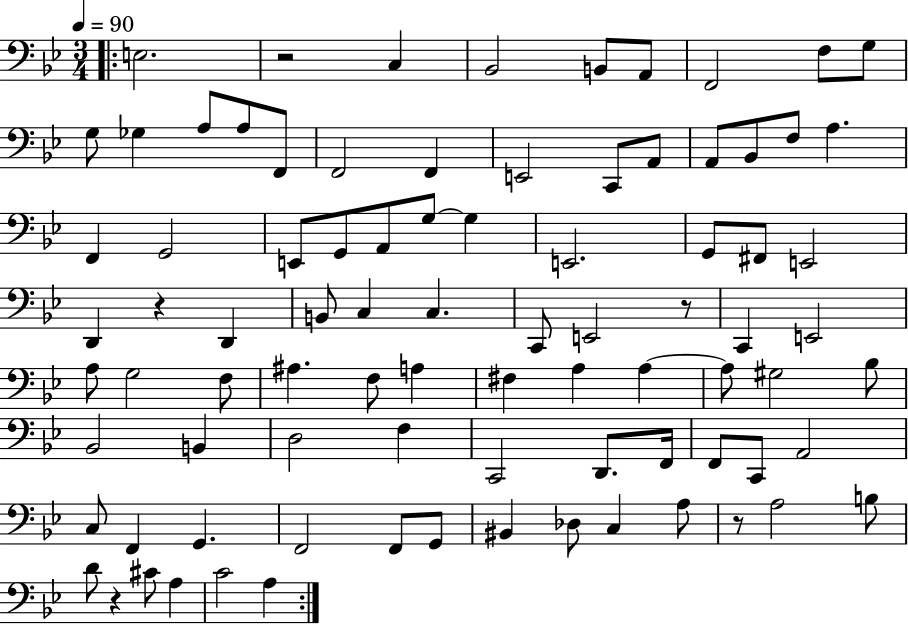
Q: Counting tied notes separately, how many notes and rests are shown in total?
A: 86